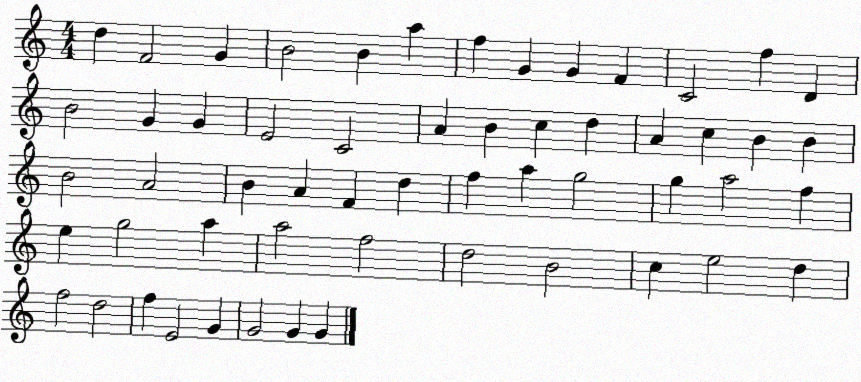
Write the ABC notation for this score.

X:1
T:
M:4/4
L:1/8
K:C
d2 F4 G2 | B4 B2 a2 | f2 G2 G2 F2 | C4 f2 D2 |
B4 G2 G2 | E4 C4 | A2 B2 c2 d2 | A2 c2 B2 B2 |
B4 A4 | B2 A2 F2 d2 | f2 a2 g4 | g2 a4 f2 |
e2 g4 a2 | a4 f4 | d4 B4 | c2 e4 d2 |
f4 d4 | f2 E4 G2 | G4 G2 G2 |]